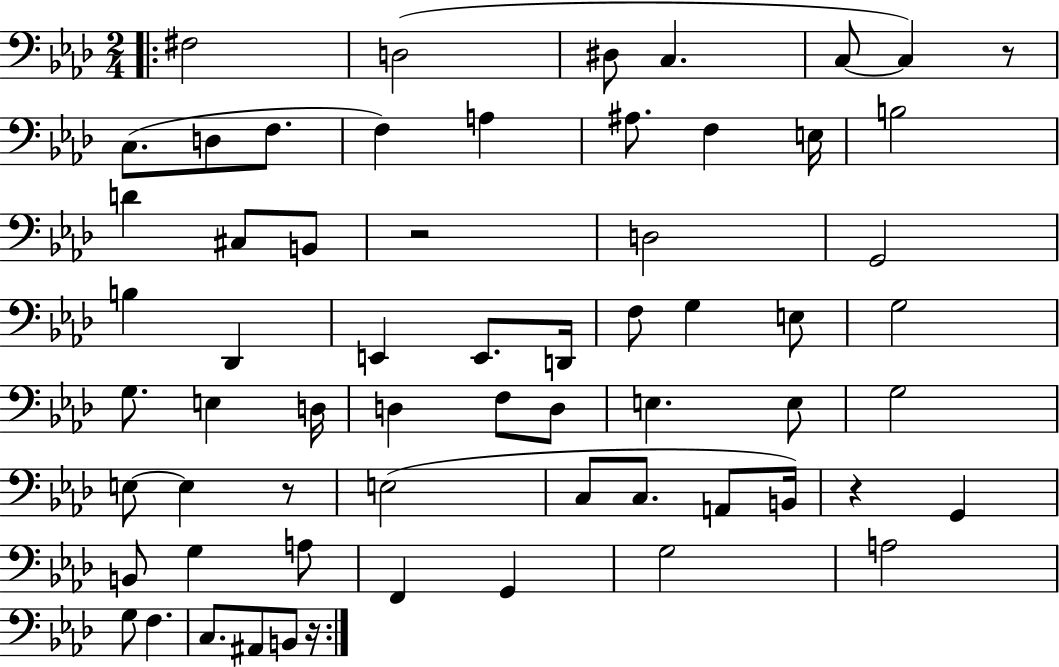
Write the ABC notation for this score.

X:1
T:
M:2/4
L:1/8
K:Ab clef=bass
|: ^F,4 | (=D,4 | ^D, C,3 | C,- C,2) z |
(C,3/2 =D, F,3/2 | F,2) =A,2 | ^A,3/2 F,2 =E,/2 | =B,4 |
=D2 ^C, =B,, | z4 | =D,4 | G,,4 |
=B,2 D,,2 | =E,,2 =E,,3/2 =D,,/2 | F, G,2 =E, | G,4 |
G,3/2 =E,2 =D,/2 | =D,2 F, =D, | =E,3 =E, | G,4 |
=E,- =E,2 z | (=E,4 | C, C,3/2 =A,, =B,,/2) | z2 G,,2 |
=B,, G,2 =A, | F,,2 G,,2 | G,4 | =A,4 |
G, F,3 | C,3/2 ^A,, =B,, z/2 :|